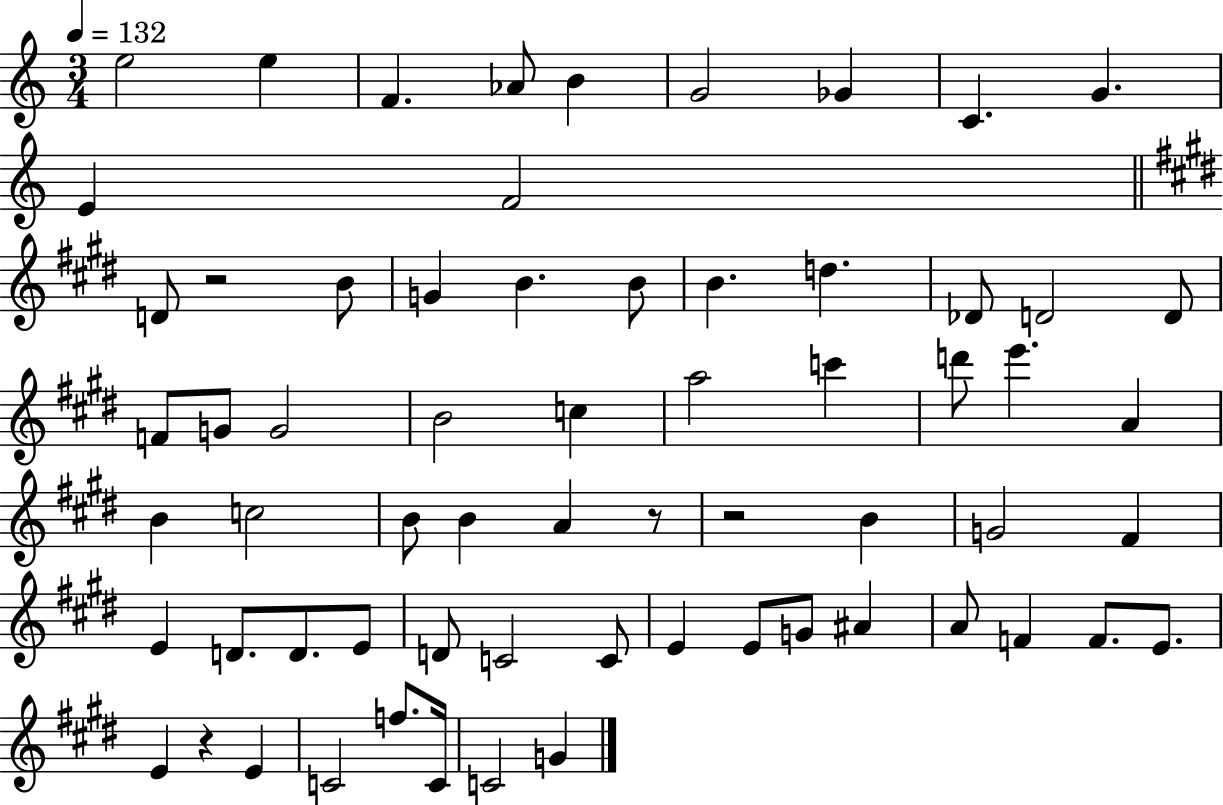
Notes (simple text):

E5/h E5/q F4/q. Ab4/e B4/q G4/h Gb4/q C4/q. G4/q. E4/q F4/h D4/e R/h B4/e G4/q B4/q. B4/e B4/q. D5/q. Db4/e D4/h D4/e F4/e G4/e G4/h B4/h C5/q A5/h C6/q D6/e E6/q. A4/q B4/q C5/h B4/e B4/q A4/q R/e R/h B4/q G4/h F#4/q E4/q D4/e. D4/e. E4/e D4/e C4/h C4/e E4/q E4/e G4/e A#4/q A4/e F4/q F4/e. E4/e. E4/q R/q E4/q C4/h F5/e. C4/s C4/h G4/q